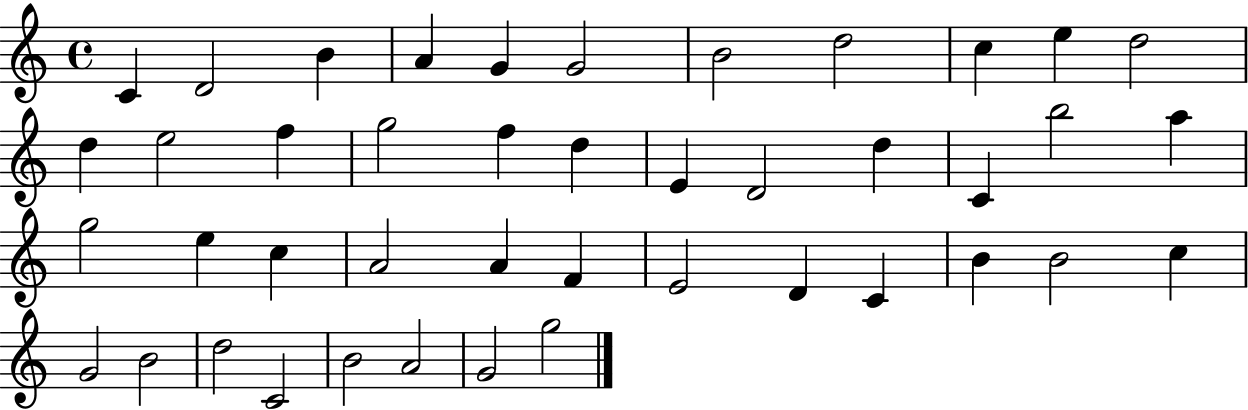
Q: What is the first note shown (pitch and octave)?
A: C4